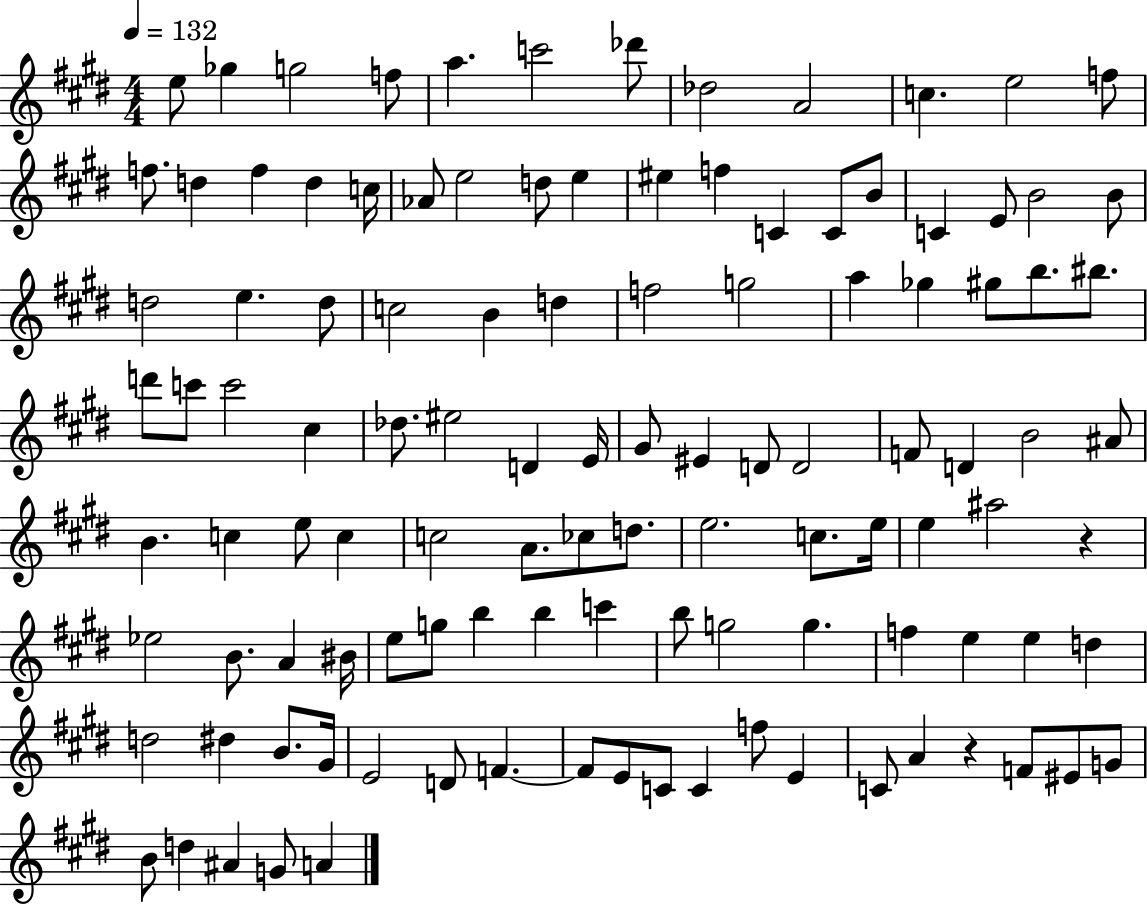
X:1
T:
M:4/4
L:1/8
Q:1/4=132
K:E
e _g2 =g4 =f | a3 =c'4 _d' | _d4 A4 | =c3 e4 =f |
=f3/2 =d2 =f2 =d2 =c/2 | _A e4 =d e2 | ^e2 =f2 =C2 =C B | =C2 E B4 B |
=d4 e3 =d | =c4 B2 =d2 | =f4 =g4 | a2 _g2 ^g b3/2 ^b3/2 |
=d' =c' =c'4 ^c2 | _d3/2 ^e4 =D2 =E/2 | G ^E2 =D =D4 | =F =D2 B4 ^A |
B3 =c2 e =c2 | =c4 A3/2 _c =d3/2 | e6 =c3/2 e/2 | e2 ^a4 z2 |
_e4 B3/2 A2 ^B/2 | e =g b2 b2 =c'2 | b =g4 =g3 | =f2 e2 e2 =d2 |
=d4 ^d2 B3/2 G/2 | E4 =D =F3- | =F E =C =C2 =f E2 | =C A2 z2 =F ^E =G |
B =d2 ^A2 =G =A2 |]